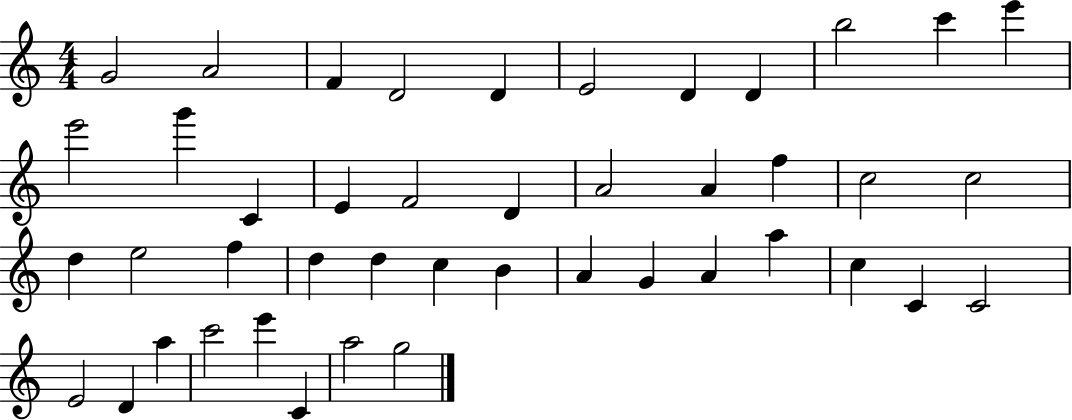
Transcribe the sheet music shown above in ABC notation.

X:1
T:
M:4/4
L:1/8
K:C
G4 A4 | F2 D4 D2 | E4 D2 D2 | b4 c'2 e'2 |
e'4 g'2 C2 | E2 F4 D2 | A4 A2 f2 | c4 c4 |
d2 e4 f2 | d2 d2 c2 B2 | A2 G2 A2 a2 | c2 C2 C4 |
E4 D2 a2 | c'4 e'2 C2 | a4 g4 |]